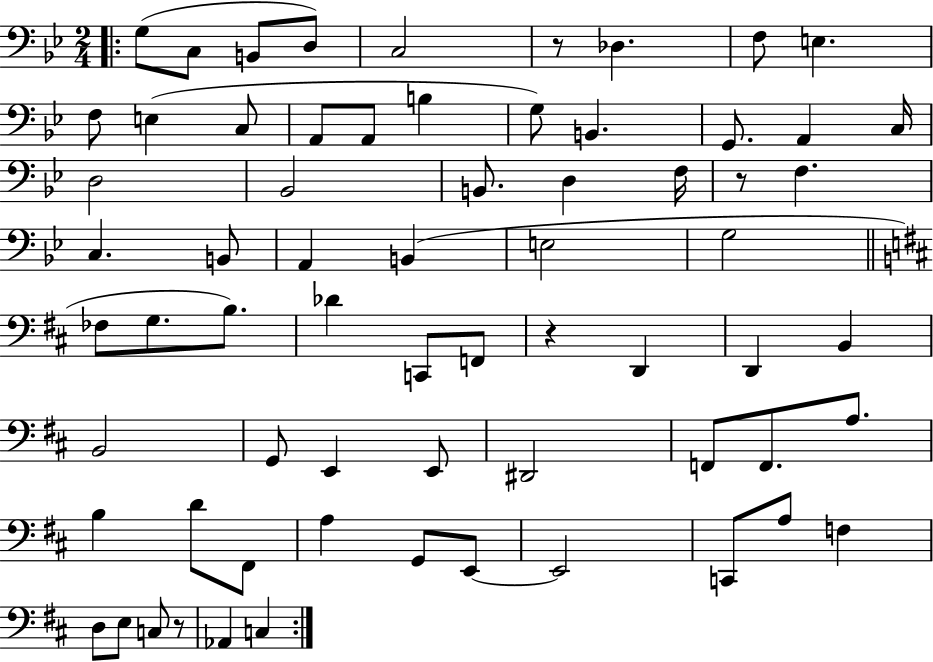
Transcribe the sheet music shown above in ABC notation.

X:1
T:
M:2/4
L:1/8
K:Bb clef=bass
|: (G, C, =B,, D,) | C,4 | z _D,3 | F, =E,3 |
F, (=E,2 C, | A,, A,, =B,2 | G,) =B,,3 | G,,3/2 A,,2 C,/2 |
D,4 | B,,4 | =B,,3/2 D,2 F,/2 | z F,3 |
C,3 =B,, | A,,2 (=B,,2 | =E,4 | G,4 ||
K:D clef=bass
_F, G,3/2 B,3/2) | _D2 =C,, =F,, | z2 D,,2 | D,,2 B,,2 |
B,,4 | G,, E,,2 E,, | ^D,,4 | =F,, =F,,3/2 A,3/2 |
B,2 D F,, | A,2 G,, E,,- | E,,4 | =C,, A, =F,2 |
D, E, =C, z | _A,,2 =C,2 :|